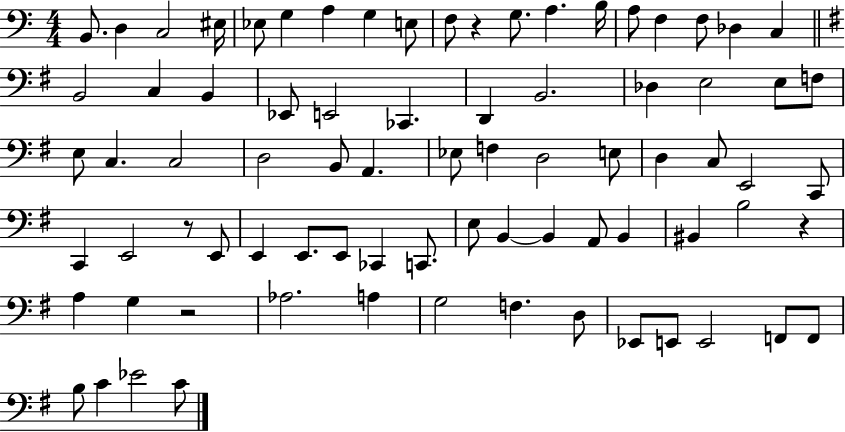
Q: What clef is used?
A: bass